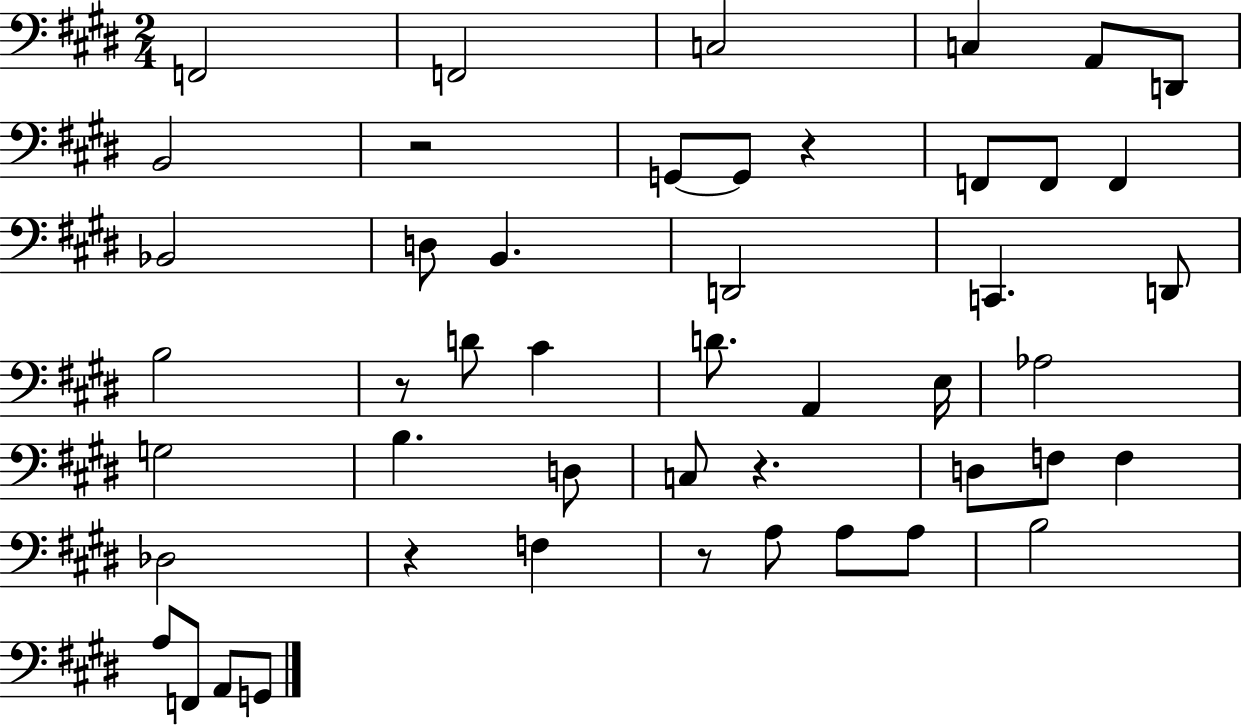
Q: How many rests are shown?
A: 6